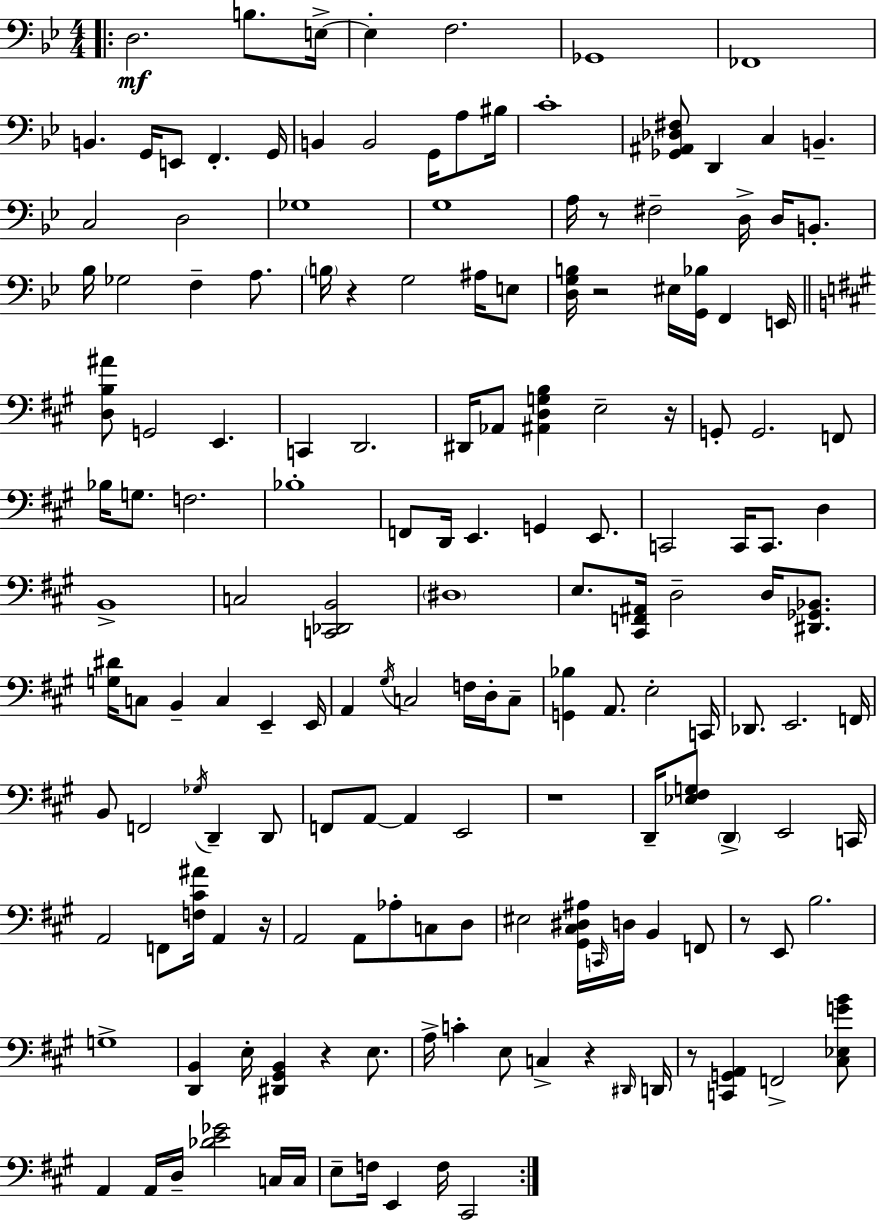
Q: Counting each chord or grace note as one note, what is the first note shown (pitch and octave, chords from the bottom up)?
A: D3